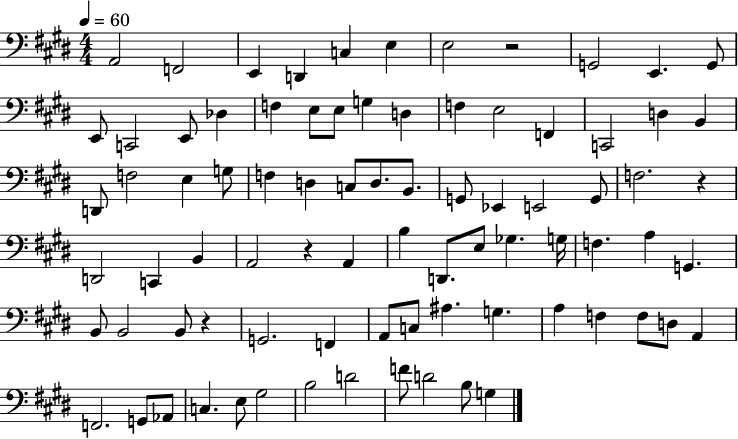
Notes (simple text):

A2/h F2/h E2/q D2/q C3/q E3/q E3/h R/h G2/h E2/q. G2/e E2/e C2/h E2/e Db3/q F3/q E3/e E3/e G3/q D3/q F3/q E3/h F2/q C2/h D3/q B2/q D2/e F3/h E3/q G3/e F3/q D3/q C3/e D3/e. B2/e. G2/e Eb2/q E2/h G2/e F3/h. R/q D2/h C2/q B2/q A2/h R/q A2/q B3/q D2/e. E3/e Gb3/q. G3/s F3/q. A3/q G2/q. B2/e B2/h B2/e R/q G2/h. F2/q A2/e C3/e A#3/q. G3/q. A3/q F3/q F3/e D3/e A2/q F2/h. G2/e Ab2/e C3/q. E3/e G#3/h B3/h D4/h F4/e D4/h B3/e G3/q